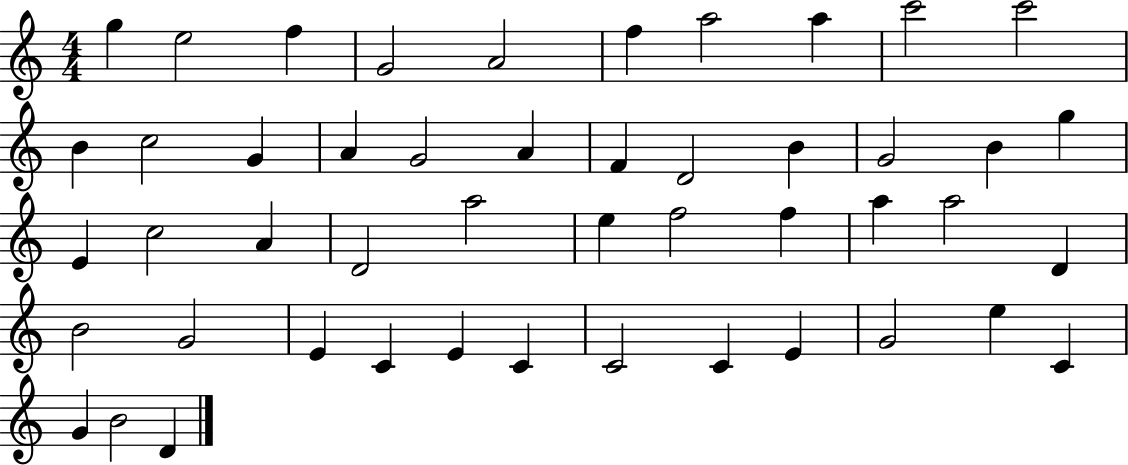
{
  \clef treble
  \numericTimeSignature
  \time 4/4
  \key c \major
  g''4 e''2 f''4 | g'2 a'2 | f''4 a''2 a''4 | c'''2 c'''2 | \break b'4 c''2 g'4 | a'4 g'2 a'4 | f'4 d'2 b'4 | g'2 b'4 g''4 | \break e'4 c''2 a'4 | d'2 a''2 | e''4 f''2 f''4 | a''4 a''2 d'4 | \break b'2 g'2 | e'4 c'4 e'4 c'4 | c'2 c'4 e'4 | g'2 e''4 c'4 | \break g'4 b'2 d'4 | \bar "|."
}